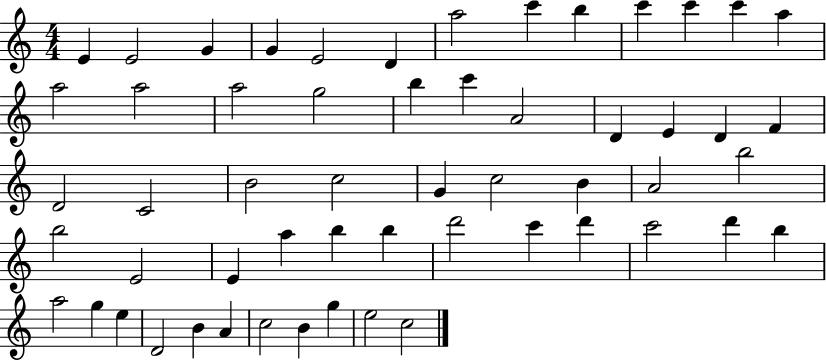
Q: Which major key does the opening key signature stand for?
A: C major